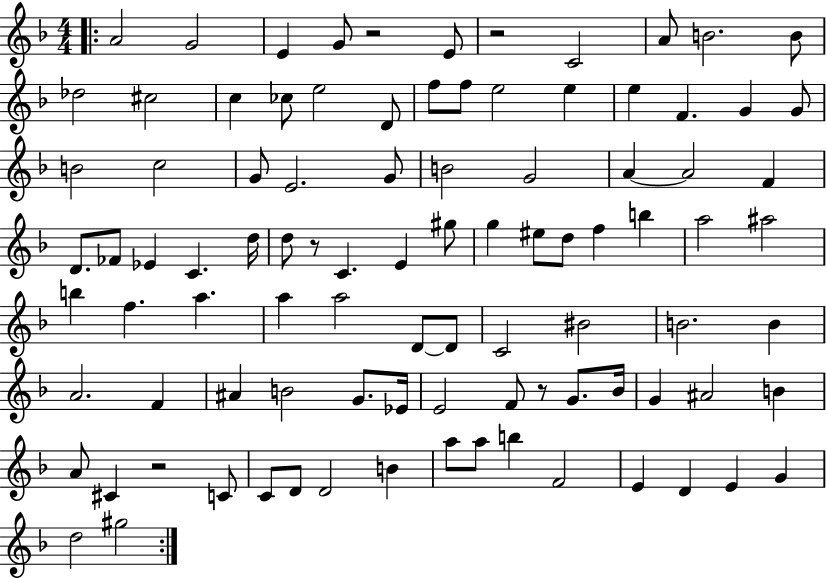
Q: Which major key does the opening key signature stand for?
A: F major